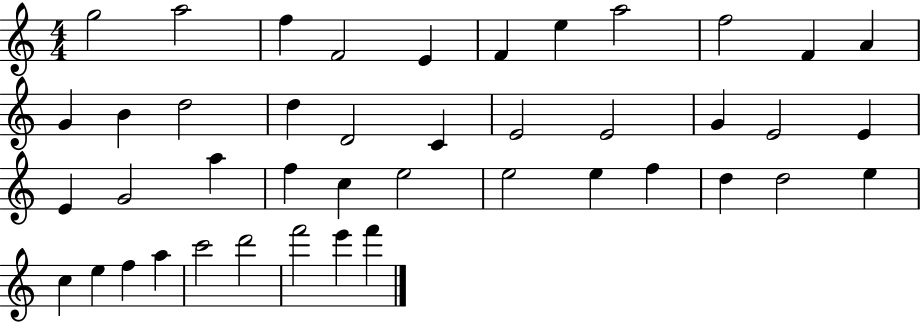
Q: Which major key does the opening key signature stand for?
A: C major